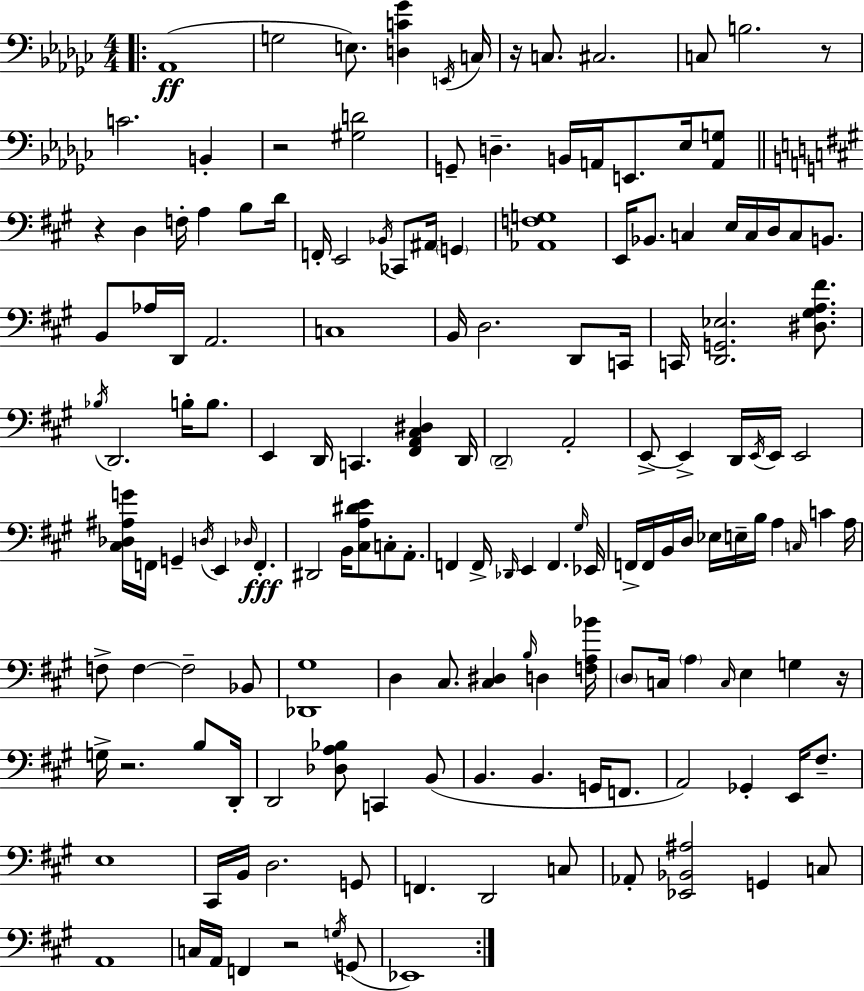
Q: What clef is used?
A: bass